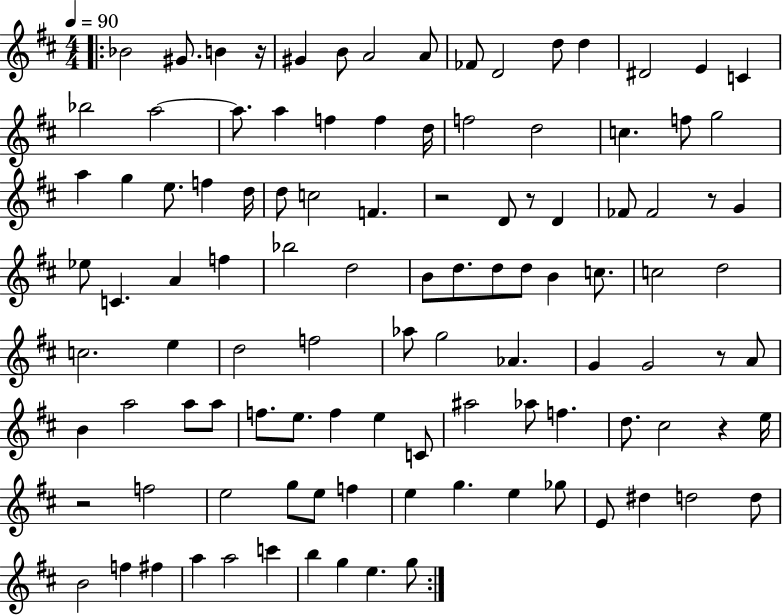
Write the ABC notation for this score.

X:1
T:
M:4/4
L:1/8
Q:1/4=90
K:D
|: _B4 ^G3/2 =B2 z/2 | ^G2 B A4 A | _F D4 d d2 | ^D4 E2 =C2 |
_b4 a4- | a3/2 a2 =f2 =f2 d/2 | =f4 d4 | =c3 =f g4 |
a2 g2 e3/2 =f2 d/2 | d =c4 =F3 | z4 D z D2 | _F _F4 z G2 |
_e =C3 A2 =f2 | _b4 d4 | B d3/2 d d B2 =c3/2 | =c4 d4 |
=c6 e2 | d4 =f4 | _a g4 _A3 | G2 G4 z A |
B2 a4 a a | =f3/2 e3/2 =f2 e2 =C | ^a4 _a =f3 | d3/2 c4 z2 e/2 |
z4 =f4 | e4 g e =f2 | e2 g3 e2 _g | E ^d2 =d4 =d |
B4 =f2 ^f2 | a2 a4 =c'2 | b2 g2 e3 g :|